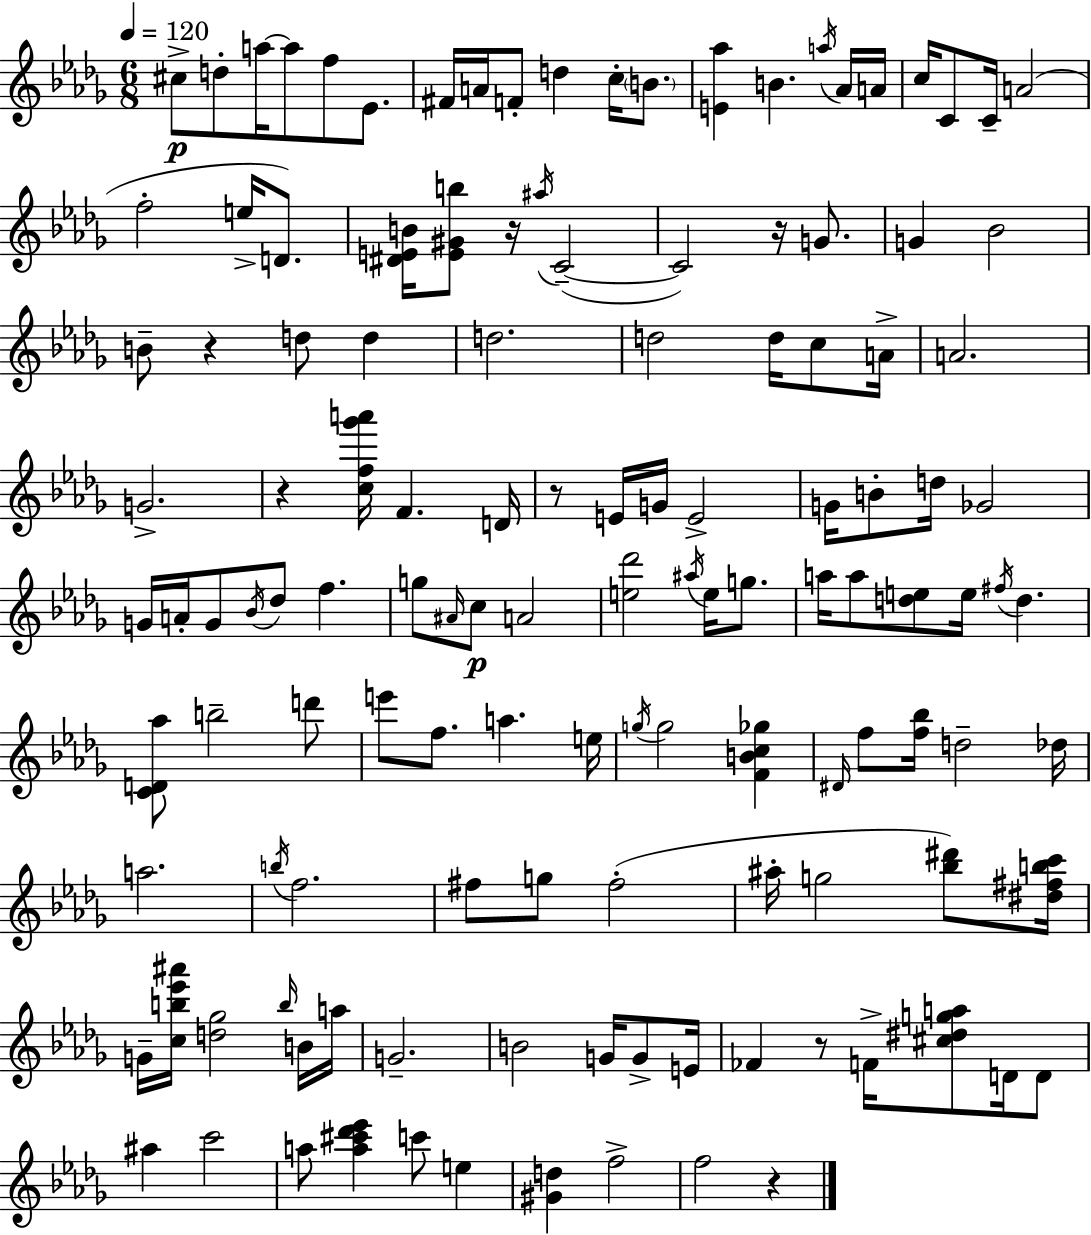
X:1
T:
M:6/8
L:1/8
Q:1/4=120
K:Bbm
!p!!accent!^c .=d =a/2- =a f E3/2 | ^F/2 =A/2 .=F =d2 .c/2 =B3/2 | [=Ea]2 =B3 {/=a/2} _A/2 =A/2 | c/2 C !tenuto!C/2 (=A4 |
.f4 !accent!=e/2 =D3/2) | [^D=E=B]/2 [=E^G=b] z/2 {/^a/2} (!tenuto!C4- | C4) z/2 =G3/2 | =G2 B4 |
!tenuto!=B z2 =d =d2 | =d6 | =d4 =d/2 c !accent!=A/2 | =A6 |
!accent!=G6 | z2 [cfg'=a']/2 F3 =D/2 | z =E/2 =G/2 !accent!=E4 | =G/2 .=B =d/2 _G4 |
=G/2 .=A/2 =G {/B/2} d f3 | =g {^A/2} !p!c =A4 | [=ed']4 {/^a/2} =e/2 =g3/2 | =a/2 =a [=d=e] =e/2 {/^f/2} =d3 |
[C=Da] !tenuto!=b4 =d' | =e' f3/2 =a3 =e/2 | {/=g/2} =g4 [F=Bc_g]2 | {^D/2} f [fb]/2 !tenuto!=d4 _d/2 |
=a6 | {/=b/2} f6 | ^f =g (.^f4 | .^a/2 =g4 [b^d']) [^d^f=bc']/2 |
!tenuto!=G/2 [c=be'^a']/2 [=d_g]4 {=b/2} =B/2 =a/2 | !tenuto!=G6 | =B4 =G/2 !accent!=G =E/2 | _F2 z !accent!=F/2 [^c^d=g=a] =D/2 =D |
^a2 c'4 | =a [=a^c'd'e']2 =c' =e2 | [^G=d]2 !accent!f4 | f4 z2 |]